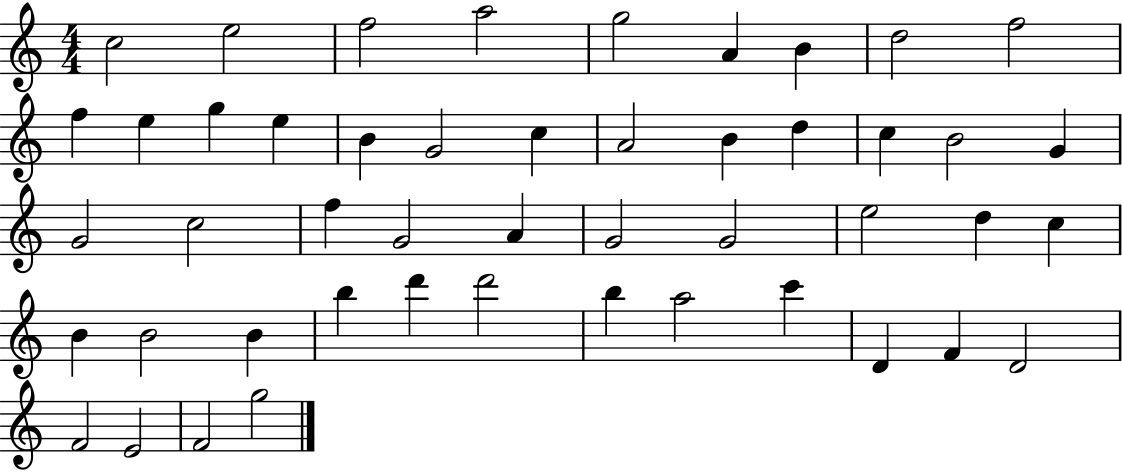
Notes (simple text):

C5/h E5/h F5/h A5/h G5/h A4/q B4/q D5/h F5/h F5/q E5/q G5/q E5/q B4/q G4/h C5/q A4/h B4/q D5/q C5/q B4/h G4/q G4/h C5/h F5/q G4/h A4/q G4/h G4/h E5/h D5/q C5/q B4/q B4/h B4/q B5/q D6/q D6/h B5/q A5/h C6/q D4/q F4/q D4/h F4/h E4/h F4/h G5/h